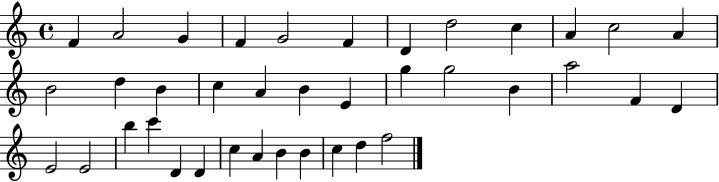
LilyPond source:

{
  \clef treble
  \time 4/4
  \defaultTimeSignature
  \key c \major
  f'4 a'2 g'4 | f'4 g'2 f'4 | d'4 d''2 c''4 | a'4 c''2 a'4 | \break b'2 d''4 b'4 | c''4 a'4 b'4 e'4 | g''4 g''2 b'4 | a''2 f'4 d'4 | \break e'2 e'2 | b''4 c'''4 d'4 d'4 | c''4 a'4 b'4 b'4 | c''4 d''4 f''2 | \break \bar "|."
}